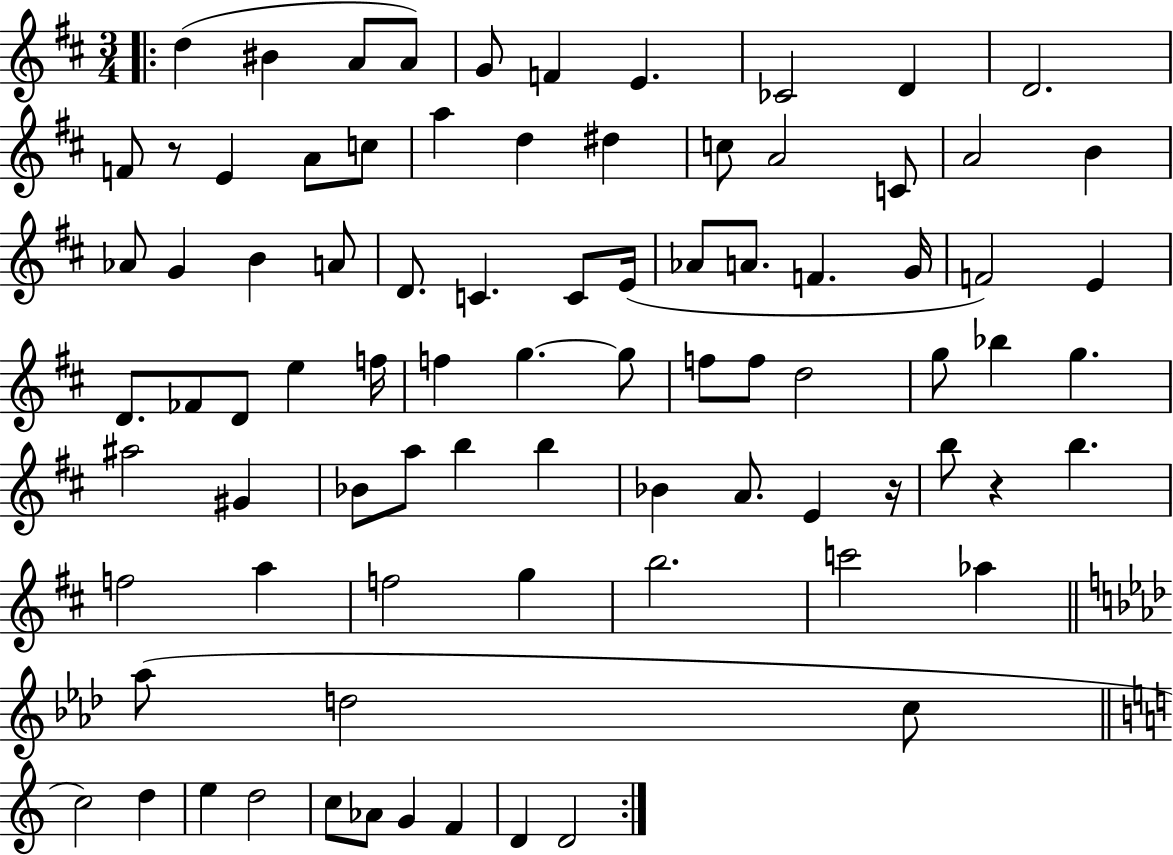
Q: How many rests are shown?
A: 3